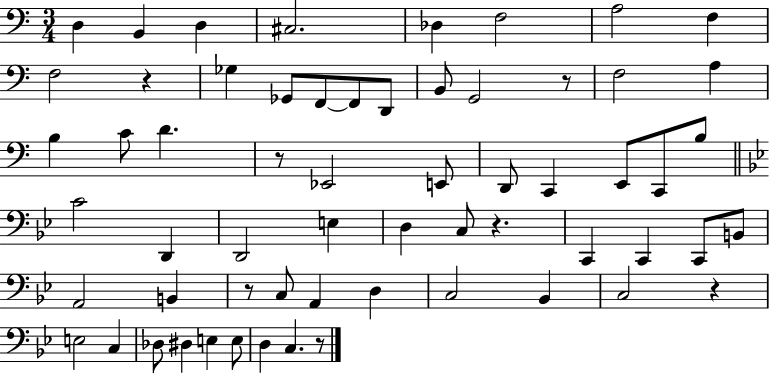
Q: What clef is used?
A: bass